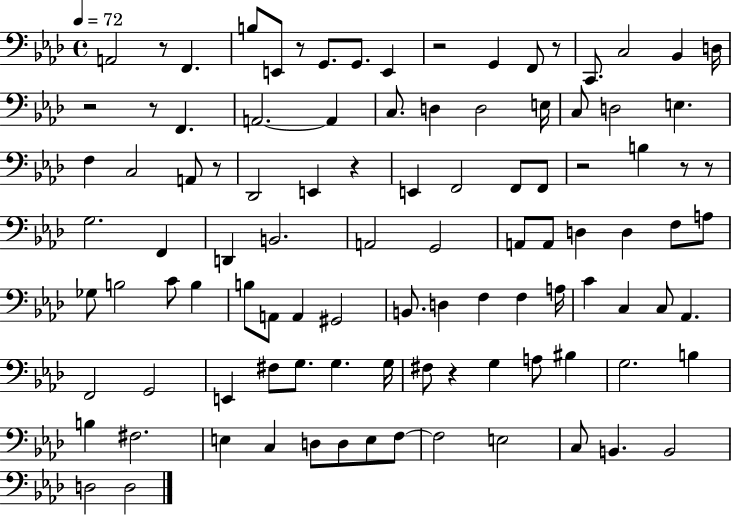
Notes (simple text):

A2/h R/e F2/q. B3/e E2/e R/e G2/e. G2/e. E2/q R/h G2/q F2/e R/e C2/e. C3/h Bb2/q D3/s R/h R/e F2/q. A2/h. A2/q C3/e. D3/q D3/h E3/s C3/e D3/h E3/q. F3/q C3/h A2/e R/e Db2/h E2/q R/q E2/q F2/h F2/e F2/e R/h B3/q R/e R/e G3/h. F2/q D2/q B2/h. A2/h G2/h A2/e A2/e D3/q D3/q F3/e A3/e Gb3/e B3/h C4/e B3/q B3/e A2/e A2/q G#2/h B2/e. D3/q F3/q F3/q A3/s C4/q C3/q C3/e Ab2/q. F2/h G2/h E2/q F#3/e G3/e. G3/q. G3/s F#3/e R/q G3/q A3/e B#3/q G3/h. B3/q B3/q F#3/h. E3/q C3/q D3/e D3/e E3/e F3/e F3/h E3/h C3/e B2/q. B2/h D3/h D3/h